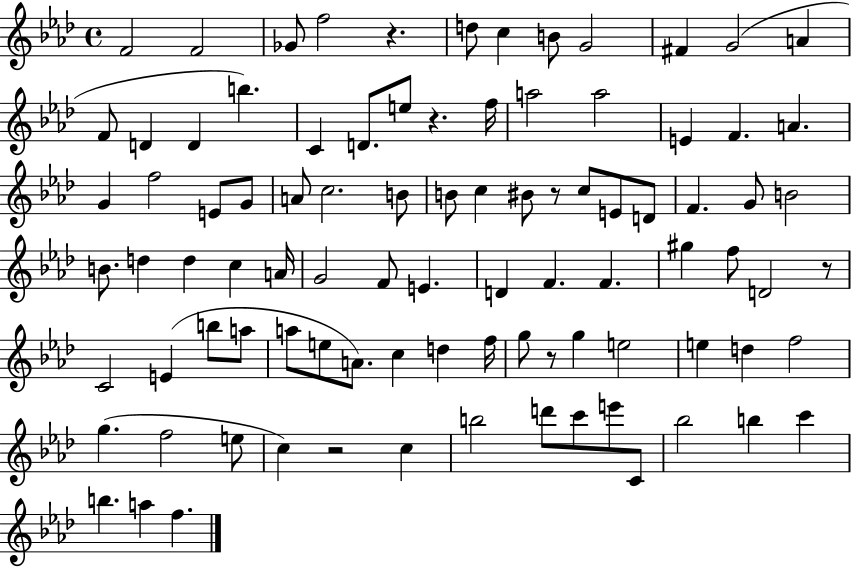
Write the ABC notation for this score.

X:1
T:
M:C
L:1/8
K:Ab
F4 F4 | _G f4 z3 | =d c2 =B G4 | ^F2 (G4 =A2 |
F =D2 =D2 =b3) | C2 =D3/2 =e z3 f/2 | =a4 =a4 | =E2 F3 =A3 |
G2 f4 =E G | =A c6 =B | =B c2 ^B z c =E =D | F3 G =B4 |
=B3/2 =d2 =d2 c2 =A/2 | G4 F =E3 | =D2 F3 F3 | ^g2 f =D4 z |
C4 (=E2 =b =a | =a =e =A3/2) c2 =d2 f/2 | g z g2 =e4 | =e2 =d2 f4 |
(g3 f4 =e | c2) z4 c2 | =b4 =d' c' =e' C | b4 =b2 c'2 |
=b3 =a2 f3 |]